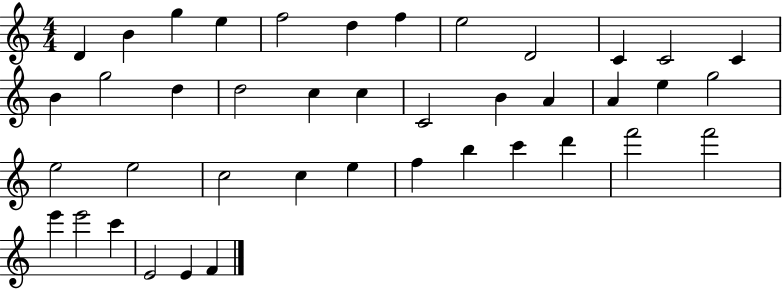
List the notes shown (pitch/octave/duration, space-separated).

D4/q B4/q G5/q E5/q F5/h D5/q F5/q E5/h D4/h C4/q C4/h C4/q B4/q G5/h D5/q D5/h C5/q C5/q C4/h B4/q A4/q A4/q E5/q G5/h E5/h E5/h C5/h C5/q E5/q F5/q B5/q C6/q D6/q F6/h F6/h E6/q E6/h C6/q E4/h E4/q F4/q